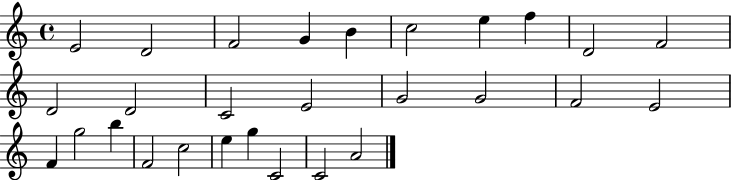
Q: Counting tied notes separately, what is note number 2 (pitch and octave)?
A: D4